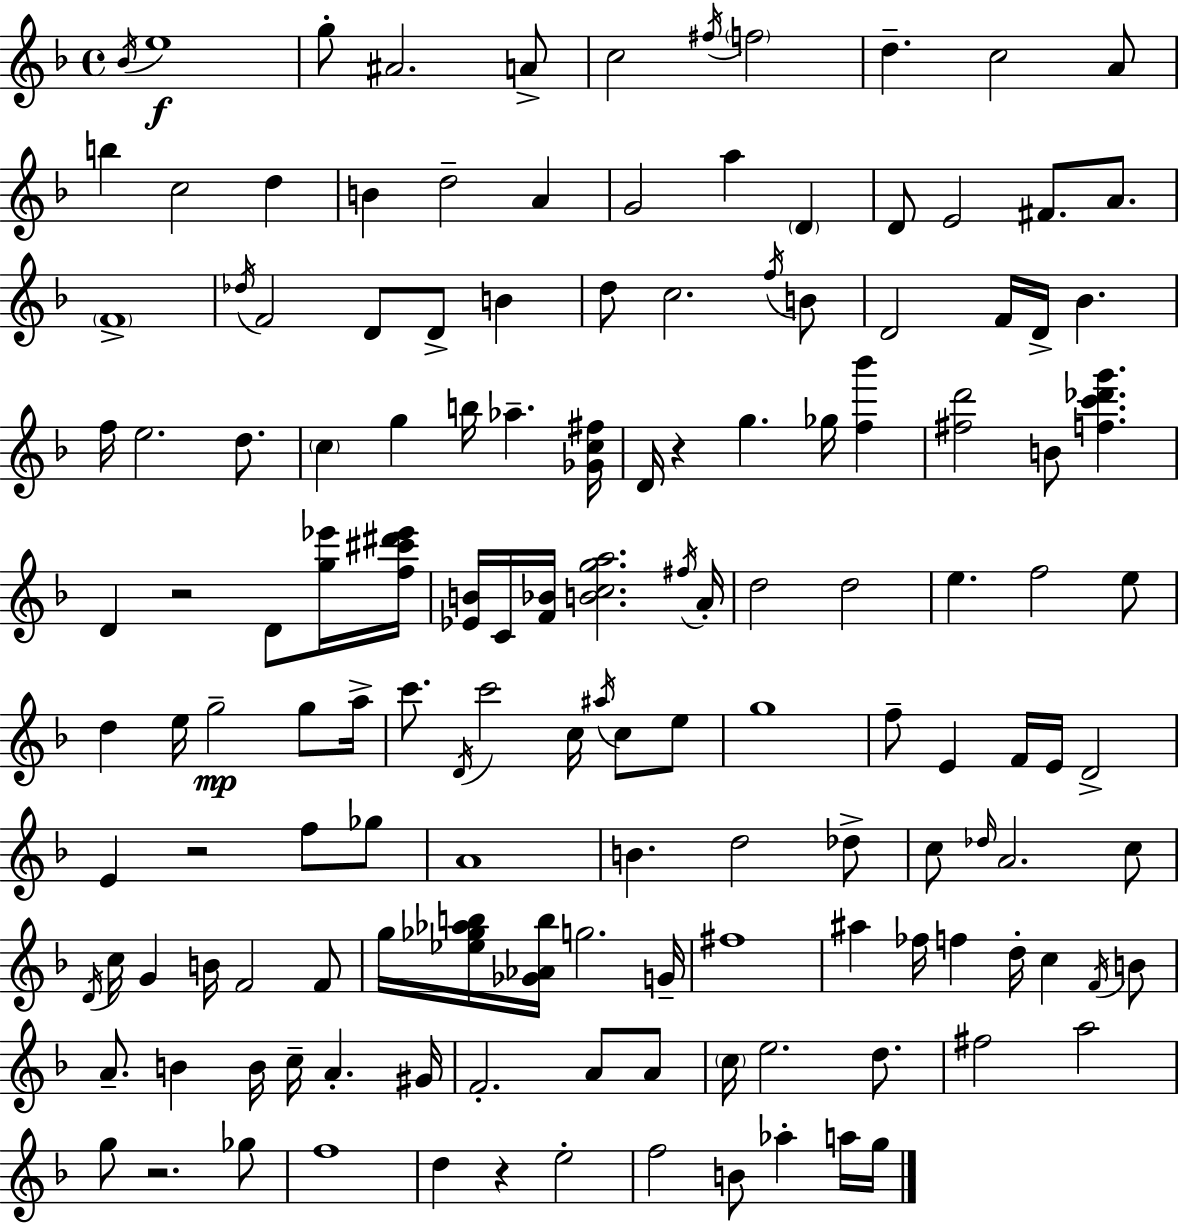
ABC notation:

X:1
T:
M:C
L:1/8
K:Dm
{/B/2} !f!e8 | .g ^A6 !accent!=A | c4 {/^f/2} =f4 | !tenuto!d3 c4 A |
=b2 c4 d2 | =B2 !tenuto!d4 A2 | G4 a2 D2 | D E4 ^F3/2 A3/2 |
!accent!F8 | {/_d/2} F4 =D !accent!=D =B2 | d c6 {/f/2} =B | D4 F/2 !accent!D/2 B3 |
f/2 e6 d3/2 | c2 g2 =b/2 !tenuto!_a3 [_Gc^f]/2 | D/2 z2 g3 _g/2 [fb']2 | [^fd']4 =B [=fc'_d'g']3 |
D2 z4 D [g_e']/2 [f^c'^d'_e']/2 | [_E=B]/2 C/2 [F_B]/2 [=Bcga]6 {/^f/2} .A/2 | d4 d4 | e3 f4 e |
d2 e/2 !mp!!tenuto!g4 g !accent!a/2 | c'3/2 {/D/2} c'4 c/2 {/^a/2} c e | g8 | !tenuto!f E2 F/2 E/2 !accent!D4 |
E2 z4 f _g | A8 | =B3 d4 !accent!_d | c {_d/2} A6 c |
{/D/2} c/2 G2 =B/2 F4 F | g/2 [_e_g_a=b]/2 [_G_A=b]/2 =g6 !tenuto!=G/2 | ^f8 | ^a2 _f/2 =f2 .d/2 c2 {/=F/2} =B |
!tenuto!A3/2 =B2 =B/2 !tenuto!c/2 .A3 ^G/2 | .F6 A A | c/2 e6 d3/2 | ^f4 a4 |
g z6 _g | f8 | d2 z2 .e4 | f4 =B ._a2 =a/2 g/2 |]